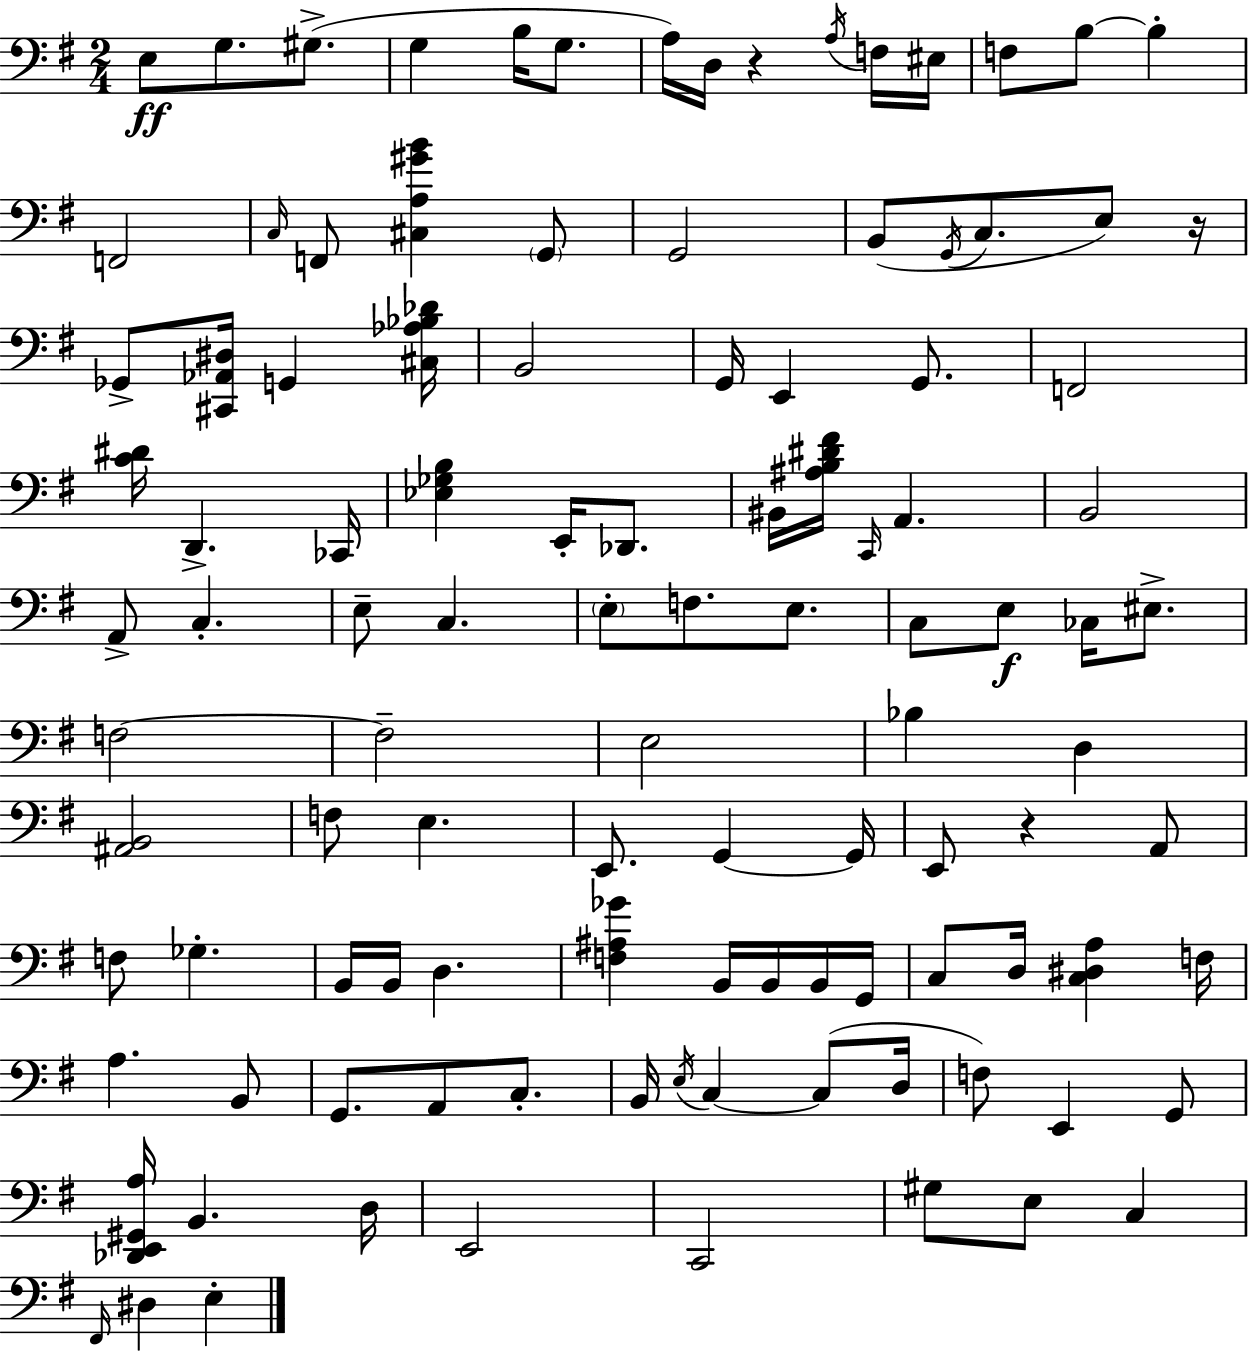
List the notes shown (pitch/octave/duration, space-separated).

E3/e G3/e. G#3/e. G3/q B3/s G3/e. A3/s D3/s R/q {A3/s} F3/s E#3/s F3/e B3/e B3/q F2/h {C3/s} F2/e [C#3,A3,G#4,B4]/q G2/e G2/h B2/e {G2/s} C3/e. E3/e R/s Gb2/e [C#2,Ab2,D#3]/s G2/q [C#3,Ab3,Bb3,Db4]/s B2/h G2/s E2/q G2/e. F2/h [C4,D#4]/s D2/q. Cb2/s [Eb3,Gb3,B3]/q E2/s Db2/e. B#2/s [A#3,B3,D#4,F#4]/s {C2/s} A2/q. B2/h A2/e C3/q. E3/e C3/q. E3/e F3/e. E3/e. C3/e E3/e Cb3/s E#3/e. F3/h F3/h E3/h Bb3/q D3/q [A#2,B2]/h F3/e E3/q. E2/e. G2/q G2/s E2/e R/q A2/e F3/e Gb3/q. B2/s B2/s D3/q. [F3,A#3,Gb4]/q B2/s B2/s B2/s G2/s C3/e D3/s [C3,D#3,A3]/q F3/s A3/q. B2/e G2/e. A2/e C3/e. B2/s {E3/s} C3/q C3/e D3/s F3/e E2/q G2/e [Db2,E2,G#2,A3]/s B2/q. D3/s E2/h C2/h G#3/e E3/e C3/q {F#2/s} D#3/q E3/q